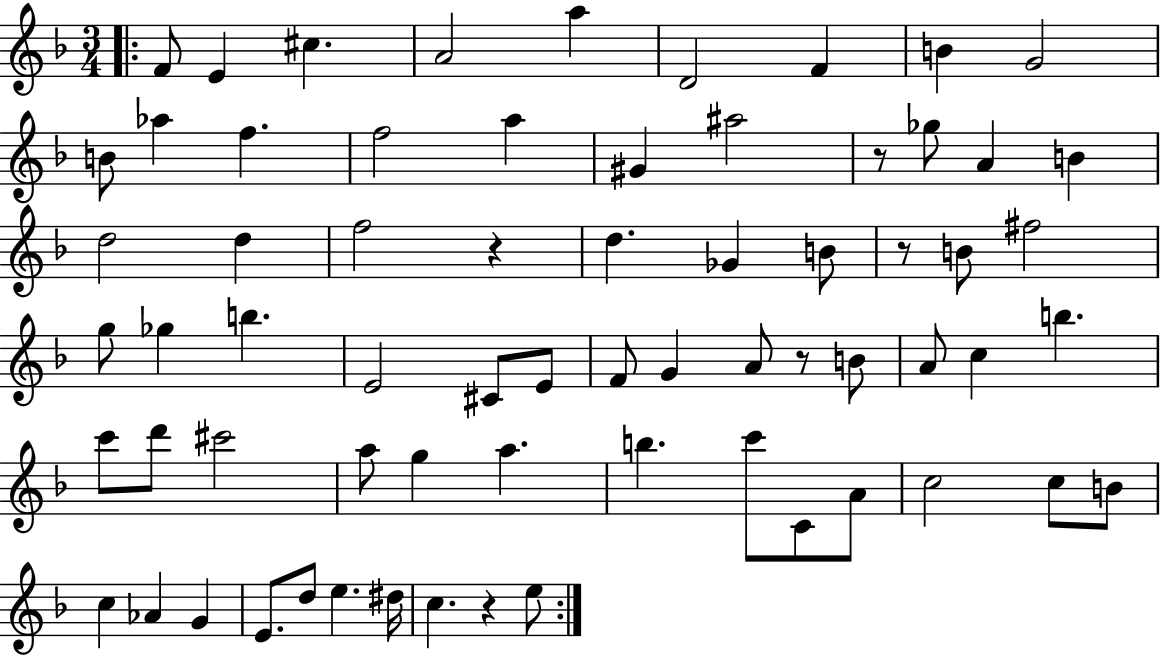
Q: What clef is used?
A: treble